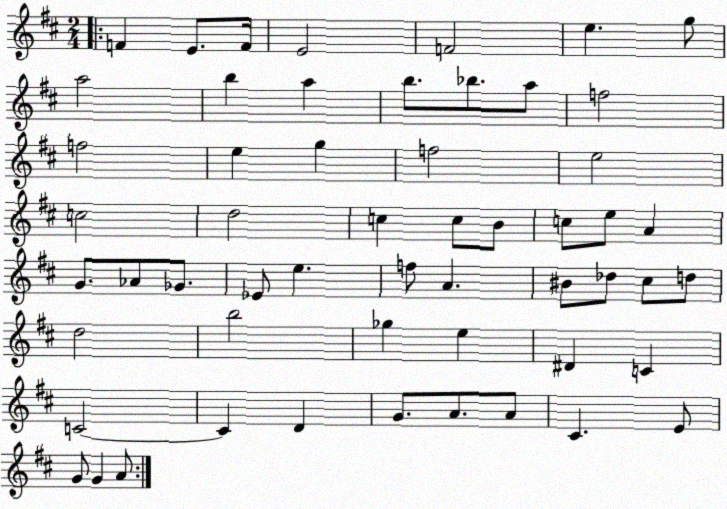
X:1
T:
M:2/4
L:1/8
K:D
|: =F2 E3/2 =F/2 | E4 | =F4 | e3 g |
a4 | b2 a2 | b3/2 _b3/2 a | =f4 |
=f4 | e2 g2 | =f4 | e4 |
=c4 | d4 | =c2 =c B | =c e A2 |
G3/2 _A _G3/2 | _E =e3 | =f A3 | ^B _d c =d |
d4 | b4 | _g2 e2 | ^D2 =C2 |
=C4- | =C2 D2 | G3/2 A3/2 A | C3 E |
G G2 A :|